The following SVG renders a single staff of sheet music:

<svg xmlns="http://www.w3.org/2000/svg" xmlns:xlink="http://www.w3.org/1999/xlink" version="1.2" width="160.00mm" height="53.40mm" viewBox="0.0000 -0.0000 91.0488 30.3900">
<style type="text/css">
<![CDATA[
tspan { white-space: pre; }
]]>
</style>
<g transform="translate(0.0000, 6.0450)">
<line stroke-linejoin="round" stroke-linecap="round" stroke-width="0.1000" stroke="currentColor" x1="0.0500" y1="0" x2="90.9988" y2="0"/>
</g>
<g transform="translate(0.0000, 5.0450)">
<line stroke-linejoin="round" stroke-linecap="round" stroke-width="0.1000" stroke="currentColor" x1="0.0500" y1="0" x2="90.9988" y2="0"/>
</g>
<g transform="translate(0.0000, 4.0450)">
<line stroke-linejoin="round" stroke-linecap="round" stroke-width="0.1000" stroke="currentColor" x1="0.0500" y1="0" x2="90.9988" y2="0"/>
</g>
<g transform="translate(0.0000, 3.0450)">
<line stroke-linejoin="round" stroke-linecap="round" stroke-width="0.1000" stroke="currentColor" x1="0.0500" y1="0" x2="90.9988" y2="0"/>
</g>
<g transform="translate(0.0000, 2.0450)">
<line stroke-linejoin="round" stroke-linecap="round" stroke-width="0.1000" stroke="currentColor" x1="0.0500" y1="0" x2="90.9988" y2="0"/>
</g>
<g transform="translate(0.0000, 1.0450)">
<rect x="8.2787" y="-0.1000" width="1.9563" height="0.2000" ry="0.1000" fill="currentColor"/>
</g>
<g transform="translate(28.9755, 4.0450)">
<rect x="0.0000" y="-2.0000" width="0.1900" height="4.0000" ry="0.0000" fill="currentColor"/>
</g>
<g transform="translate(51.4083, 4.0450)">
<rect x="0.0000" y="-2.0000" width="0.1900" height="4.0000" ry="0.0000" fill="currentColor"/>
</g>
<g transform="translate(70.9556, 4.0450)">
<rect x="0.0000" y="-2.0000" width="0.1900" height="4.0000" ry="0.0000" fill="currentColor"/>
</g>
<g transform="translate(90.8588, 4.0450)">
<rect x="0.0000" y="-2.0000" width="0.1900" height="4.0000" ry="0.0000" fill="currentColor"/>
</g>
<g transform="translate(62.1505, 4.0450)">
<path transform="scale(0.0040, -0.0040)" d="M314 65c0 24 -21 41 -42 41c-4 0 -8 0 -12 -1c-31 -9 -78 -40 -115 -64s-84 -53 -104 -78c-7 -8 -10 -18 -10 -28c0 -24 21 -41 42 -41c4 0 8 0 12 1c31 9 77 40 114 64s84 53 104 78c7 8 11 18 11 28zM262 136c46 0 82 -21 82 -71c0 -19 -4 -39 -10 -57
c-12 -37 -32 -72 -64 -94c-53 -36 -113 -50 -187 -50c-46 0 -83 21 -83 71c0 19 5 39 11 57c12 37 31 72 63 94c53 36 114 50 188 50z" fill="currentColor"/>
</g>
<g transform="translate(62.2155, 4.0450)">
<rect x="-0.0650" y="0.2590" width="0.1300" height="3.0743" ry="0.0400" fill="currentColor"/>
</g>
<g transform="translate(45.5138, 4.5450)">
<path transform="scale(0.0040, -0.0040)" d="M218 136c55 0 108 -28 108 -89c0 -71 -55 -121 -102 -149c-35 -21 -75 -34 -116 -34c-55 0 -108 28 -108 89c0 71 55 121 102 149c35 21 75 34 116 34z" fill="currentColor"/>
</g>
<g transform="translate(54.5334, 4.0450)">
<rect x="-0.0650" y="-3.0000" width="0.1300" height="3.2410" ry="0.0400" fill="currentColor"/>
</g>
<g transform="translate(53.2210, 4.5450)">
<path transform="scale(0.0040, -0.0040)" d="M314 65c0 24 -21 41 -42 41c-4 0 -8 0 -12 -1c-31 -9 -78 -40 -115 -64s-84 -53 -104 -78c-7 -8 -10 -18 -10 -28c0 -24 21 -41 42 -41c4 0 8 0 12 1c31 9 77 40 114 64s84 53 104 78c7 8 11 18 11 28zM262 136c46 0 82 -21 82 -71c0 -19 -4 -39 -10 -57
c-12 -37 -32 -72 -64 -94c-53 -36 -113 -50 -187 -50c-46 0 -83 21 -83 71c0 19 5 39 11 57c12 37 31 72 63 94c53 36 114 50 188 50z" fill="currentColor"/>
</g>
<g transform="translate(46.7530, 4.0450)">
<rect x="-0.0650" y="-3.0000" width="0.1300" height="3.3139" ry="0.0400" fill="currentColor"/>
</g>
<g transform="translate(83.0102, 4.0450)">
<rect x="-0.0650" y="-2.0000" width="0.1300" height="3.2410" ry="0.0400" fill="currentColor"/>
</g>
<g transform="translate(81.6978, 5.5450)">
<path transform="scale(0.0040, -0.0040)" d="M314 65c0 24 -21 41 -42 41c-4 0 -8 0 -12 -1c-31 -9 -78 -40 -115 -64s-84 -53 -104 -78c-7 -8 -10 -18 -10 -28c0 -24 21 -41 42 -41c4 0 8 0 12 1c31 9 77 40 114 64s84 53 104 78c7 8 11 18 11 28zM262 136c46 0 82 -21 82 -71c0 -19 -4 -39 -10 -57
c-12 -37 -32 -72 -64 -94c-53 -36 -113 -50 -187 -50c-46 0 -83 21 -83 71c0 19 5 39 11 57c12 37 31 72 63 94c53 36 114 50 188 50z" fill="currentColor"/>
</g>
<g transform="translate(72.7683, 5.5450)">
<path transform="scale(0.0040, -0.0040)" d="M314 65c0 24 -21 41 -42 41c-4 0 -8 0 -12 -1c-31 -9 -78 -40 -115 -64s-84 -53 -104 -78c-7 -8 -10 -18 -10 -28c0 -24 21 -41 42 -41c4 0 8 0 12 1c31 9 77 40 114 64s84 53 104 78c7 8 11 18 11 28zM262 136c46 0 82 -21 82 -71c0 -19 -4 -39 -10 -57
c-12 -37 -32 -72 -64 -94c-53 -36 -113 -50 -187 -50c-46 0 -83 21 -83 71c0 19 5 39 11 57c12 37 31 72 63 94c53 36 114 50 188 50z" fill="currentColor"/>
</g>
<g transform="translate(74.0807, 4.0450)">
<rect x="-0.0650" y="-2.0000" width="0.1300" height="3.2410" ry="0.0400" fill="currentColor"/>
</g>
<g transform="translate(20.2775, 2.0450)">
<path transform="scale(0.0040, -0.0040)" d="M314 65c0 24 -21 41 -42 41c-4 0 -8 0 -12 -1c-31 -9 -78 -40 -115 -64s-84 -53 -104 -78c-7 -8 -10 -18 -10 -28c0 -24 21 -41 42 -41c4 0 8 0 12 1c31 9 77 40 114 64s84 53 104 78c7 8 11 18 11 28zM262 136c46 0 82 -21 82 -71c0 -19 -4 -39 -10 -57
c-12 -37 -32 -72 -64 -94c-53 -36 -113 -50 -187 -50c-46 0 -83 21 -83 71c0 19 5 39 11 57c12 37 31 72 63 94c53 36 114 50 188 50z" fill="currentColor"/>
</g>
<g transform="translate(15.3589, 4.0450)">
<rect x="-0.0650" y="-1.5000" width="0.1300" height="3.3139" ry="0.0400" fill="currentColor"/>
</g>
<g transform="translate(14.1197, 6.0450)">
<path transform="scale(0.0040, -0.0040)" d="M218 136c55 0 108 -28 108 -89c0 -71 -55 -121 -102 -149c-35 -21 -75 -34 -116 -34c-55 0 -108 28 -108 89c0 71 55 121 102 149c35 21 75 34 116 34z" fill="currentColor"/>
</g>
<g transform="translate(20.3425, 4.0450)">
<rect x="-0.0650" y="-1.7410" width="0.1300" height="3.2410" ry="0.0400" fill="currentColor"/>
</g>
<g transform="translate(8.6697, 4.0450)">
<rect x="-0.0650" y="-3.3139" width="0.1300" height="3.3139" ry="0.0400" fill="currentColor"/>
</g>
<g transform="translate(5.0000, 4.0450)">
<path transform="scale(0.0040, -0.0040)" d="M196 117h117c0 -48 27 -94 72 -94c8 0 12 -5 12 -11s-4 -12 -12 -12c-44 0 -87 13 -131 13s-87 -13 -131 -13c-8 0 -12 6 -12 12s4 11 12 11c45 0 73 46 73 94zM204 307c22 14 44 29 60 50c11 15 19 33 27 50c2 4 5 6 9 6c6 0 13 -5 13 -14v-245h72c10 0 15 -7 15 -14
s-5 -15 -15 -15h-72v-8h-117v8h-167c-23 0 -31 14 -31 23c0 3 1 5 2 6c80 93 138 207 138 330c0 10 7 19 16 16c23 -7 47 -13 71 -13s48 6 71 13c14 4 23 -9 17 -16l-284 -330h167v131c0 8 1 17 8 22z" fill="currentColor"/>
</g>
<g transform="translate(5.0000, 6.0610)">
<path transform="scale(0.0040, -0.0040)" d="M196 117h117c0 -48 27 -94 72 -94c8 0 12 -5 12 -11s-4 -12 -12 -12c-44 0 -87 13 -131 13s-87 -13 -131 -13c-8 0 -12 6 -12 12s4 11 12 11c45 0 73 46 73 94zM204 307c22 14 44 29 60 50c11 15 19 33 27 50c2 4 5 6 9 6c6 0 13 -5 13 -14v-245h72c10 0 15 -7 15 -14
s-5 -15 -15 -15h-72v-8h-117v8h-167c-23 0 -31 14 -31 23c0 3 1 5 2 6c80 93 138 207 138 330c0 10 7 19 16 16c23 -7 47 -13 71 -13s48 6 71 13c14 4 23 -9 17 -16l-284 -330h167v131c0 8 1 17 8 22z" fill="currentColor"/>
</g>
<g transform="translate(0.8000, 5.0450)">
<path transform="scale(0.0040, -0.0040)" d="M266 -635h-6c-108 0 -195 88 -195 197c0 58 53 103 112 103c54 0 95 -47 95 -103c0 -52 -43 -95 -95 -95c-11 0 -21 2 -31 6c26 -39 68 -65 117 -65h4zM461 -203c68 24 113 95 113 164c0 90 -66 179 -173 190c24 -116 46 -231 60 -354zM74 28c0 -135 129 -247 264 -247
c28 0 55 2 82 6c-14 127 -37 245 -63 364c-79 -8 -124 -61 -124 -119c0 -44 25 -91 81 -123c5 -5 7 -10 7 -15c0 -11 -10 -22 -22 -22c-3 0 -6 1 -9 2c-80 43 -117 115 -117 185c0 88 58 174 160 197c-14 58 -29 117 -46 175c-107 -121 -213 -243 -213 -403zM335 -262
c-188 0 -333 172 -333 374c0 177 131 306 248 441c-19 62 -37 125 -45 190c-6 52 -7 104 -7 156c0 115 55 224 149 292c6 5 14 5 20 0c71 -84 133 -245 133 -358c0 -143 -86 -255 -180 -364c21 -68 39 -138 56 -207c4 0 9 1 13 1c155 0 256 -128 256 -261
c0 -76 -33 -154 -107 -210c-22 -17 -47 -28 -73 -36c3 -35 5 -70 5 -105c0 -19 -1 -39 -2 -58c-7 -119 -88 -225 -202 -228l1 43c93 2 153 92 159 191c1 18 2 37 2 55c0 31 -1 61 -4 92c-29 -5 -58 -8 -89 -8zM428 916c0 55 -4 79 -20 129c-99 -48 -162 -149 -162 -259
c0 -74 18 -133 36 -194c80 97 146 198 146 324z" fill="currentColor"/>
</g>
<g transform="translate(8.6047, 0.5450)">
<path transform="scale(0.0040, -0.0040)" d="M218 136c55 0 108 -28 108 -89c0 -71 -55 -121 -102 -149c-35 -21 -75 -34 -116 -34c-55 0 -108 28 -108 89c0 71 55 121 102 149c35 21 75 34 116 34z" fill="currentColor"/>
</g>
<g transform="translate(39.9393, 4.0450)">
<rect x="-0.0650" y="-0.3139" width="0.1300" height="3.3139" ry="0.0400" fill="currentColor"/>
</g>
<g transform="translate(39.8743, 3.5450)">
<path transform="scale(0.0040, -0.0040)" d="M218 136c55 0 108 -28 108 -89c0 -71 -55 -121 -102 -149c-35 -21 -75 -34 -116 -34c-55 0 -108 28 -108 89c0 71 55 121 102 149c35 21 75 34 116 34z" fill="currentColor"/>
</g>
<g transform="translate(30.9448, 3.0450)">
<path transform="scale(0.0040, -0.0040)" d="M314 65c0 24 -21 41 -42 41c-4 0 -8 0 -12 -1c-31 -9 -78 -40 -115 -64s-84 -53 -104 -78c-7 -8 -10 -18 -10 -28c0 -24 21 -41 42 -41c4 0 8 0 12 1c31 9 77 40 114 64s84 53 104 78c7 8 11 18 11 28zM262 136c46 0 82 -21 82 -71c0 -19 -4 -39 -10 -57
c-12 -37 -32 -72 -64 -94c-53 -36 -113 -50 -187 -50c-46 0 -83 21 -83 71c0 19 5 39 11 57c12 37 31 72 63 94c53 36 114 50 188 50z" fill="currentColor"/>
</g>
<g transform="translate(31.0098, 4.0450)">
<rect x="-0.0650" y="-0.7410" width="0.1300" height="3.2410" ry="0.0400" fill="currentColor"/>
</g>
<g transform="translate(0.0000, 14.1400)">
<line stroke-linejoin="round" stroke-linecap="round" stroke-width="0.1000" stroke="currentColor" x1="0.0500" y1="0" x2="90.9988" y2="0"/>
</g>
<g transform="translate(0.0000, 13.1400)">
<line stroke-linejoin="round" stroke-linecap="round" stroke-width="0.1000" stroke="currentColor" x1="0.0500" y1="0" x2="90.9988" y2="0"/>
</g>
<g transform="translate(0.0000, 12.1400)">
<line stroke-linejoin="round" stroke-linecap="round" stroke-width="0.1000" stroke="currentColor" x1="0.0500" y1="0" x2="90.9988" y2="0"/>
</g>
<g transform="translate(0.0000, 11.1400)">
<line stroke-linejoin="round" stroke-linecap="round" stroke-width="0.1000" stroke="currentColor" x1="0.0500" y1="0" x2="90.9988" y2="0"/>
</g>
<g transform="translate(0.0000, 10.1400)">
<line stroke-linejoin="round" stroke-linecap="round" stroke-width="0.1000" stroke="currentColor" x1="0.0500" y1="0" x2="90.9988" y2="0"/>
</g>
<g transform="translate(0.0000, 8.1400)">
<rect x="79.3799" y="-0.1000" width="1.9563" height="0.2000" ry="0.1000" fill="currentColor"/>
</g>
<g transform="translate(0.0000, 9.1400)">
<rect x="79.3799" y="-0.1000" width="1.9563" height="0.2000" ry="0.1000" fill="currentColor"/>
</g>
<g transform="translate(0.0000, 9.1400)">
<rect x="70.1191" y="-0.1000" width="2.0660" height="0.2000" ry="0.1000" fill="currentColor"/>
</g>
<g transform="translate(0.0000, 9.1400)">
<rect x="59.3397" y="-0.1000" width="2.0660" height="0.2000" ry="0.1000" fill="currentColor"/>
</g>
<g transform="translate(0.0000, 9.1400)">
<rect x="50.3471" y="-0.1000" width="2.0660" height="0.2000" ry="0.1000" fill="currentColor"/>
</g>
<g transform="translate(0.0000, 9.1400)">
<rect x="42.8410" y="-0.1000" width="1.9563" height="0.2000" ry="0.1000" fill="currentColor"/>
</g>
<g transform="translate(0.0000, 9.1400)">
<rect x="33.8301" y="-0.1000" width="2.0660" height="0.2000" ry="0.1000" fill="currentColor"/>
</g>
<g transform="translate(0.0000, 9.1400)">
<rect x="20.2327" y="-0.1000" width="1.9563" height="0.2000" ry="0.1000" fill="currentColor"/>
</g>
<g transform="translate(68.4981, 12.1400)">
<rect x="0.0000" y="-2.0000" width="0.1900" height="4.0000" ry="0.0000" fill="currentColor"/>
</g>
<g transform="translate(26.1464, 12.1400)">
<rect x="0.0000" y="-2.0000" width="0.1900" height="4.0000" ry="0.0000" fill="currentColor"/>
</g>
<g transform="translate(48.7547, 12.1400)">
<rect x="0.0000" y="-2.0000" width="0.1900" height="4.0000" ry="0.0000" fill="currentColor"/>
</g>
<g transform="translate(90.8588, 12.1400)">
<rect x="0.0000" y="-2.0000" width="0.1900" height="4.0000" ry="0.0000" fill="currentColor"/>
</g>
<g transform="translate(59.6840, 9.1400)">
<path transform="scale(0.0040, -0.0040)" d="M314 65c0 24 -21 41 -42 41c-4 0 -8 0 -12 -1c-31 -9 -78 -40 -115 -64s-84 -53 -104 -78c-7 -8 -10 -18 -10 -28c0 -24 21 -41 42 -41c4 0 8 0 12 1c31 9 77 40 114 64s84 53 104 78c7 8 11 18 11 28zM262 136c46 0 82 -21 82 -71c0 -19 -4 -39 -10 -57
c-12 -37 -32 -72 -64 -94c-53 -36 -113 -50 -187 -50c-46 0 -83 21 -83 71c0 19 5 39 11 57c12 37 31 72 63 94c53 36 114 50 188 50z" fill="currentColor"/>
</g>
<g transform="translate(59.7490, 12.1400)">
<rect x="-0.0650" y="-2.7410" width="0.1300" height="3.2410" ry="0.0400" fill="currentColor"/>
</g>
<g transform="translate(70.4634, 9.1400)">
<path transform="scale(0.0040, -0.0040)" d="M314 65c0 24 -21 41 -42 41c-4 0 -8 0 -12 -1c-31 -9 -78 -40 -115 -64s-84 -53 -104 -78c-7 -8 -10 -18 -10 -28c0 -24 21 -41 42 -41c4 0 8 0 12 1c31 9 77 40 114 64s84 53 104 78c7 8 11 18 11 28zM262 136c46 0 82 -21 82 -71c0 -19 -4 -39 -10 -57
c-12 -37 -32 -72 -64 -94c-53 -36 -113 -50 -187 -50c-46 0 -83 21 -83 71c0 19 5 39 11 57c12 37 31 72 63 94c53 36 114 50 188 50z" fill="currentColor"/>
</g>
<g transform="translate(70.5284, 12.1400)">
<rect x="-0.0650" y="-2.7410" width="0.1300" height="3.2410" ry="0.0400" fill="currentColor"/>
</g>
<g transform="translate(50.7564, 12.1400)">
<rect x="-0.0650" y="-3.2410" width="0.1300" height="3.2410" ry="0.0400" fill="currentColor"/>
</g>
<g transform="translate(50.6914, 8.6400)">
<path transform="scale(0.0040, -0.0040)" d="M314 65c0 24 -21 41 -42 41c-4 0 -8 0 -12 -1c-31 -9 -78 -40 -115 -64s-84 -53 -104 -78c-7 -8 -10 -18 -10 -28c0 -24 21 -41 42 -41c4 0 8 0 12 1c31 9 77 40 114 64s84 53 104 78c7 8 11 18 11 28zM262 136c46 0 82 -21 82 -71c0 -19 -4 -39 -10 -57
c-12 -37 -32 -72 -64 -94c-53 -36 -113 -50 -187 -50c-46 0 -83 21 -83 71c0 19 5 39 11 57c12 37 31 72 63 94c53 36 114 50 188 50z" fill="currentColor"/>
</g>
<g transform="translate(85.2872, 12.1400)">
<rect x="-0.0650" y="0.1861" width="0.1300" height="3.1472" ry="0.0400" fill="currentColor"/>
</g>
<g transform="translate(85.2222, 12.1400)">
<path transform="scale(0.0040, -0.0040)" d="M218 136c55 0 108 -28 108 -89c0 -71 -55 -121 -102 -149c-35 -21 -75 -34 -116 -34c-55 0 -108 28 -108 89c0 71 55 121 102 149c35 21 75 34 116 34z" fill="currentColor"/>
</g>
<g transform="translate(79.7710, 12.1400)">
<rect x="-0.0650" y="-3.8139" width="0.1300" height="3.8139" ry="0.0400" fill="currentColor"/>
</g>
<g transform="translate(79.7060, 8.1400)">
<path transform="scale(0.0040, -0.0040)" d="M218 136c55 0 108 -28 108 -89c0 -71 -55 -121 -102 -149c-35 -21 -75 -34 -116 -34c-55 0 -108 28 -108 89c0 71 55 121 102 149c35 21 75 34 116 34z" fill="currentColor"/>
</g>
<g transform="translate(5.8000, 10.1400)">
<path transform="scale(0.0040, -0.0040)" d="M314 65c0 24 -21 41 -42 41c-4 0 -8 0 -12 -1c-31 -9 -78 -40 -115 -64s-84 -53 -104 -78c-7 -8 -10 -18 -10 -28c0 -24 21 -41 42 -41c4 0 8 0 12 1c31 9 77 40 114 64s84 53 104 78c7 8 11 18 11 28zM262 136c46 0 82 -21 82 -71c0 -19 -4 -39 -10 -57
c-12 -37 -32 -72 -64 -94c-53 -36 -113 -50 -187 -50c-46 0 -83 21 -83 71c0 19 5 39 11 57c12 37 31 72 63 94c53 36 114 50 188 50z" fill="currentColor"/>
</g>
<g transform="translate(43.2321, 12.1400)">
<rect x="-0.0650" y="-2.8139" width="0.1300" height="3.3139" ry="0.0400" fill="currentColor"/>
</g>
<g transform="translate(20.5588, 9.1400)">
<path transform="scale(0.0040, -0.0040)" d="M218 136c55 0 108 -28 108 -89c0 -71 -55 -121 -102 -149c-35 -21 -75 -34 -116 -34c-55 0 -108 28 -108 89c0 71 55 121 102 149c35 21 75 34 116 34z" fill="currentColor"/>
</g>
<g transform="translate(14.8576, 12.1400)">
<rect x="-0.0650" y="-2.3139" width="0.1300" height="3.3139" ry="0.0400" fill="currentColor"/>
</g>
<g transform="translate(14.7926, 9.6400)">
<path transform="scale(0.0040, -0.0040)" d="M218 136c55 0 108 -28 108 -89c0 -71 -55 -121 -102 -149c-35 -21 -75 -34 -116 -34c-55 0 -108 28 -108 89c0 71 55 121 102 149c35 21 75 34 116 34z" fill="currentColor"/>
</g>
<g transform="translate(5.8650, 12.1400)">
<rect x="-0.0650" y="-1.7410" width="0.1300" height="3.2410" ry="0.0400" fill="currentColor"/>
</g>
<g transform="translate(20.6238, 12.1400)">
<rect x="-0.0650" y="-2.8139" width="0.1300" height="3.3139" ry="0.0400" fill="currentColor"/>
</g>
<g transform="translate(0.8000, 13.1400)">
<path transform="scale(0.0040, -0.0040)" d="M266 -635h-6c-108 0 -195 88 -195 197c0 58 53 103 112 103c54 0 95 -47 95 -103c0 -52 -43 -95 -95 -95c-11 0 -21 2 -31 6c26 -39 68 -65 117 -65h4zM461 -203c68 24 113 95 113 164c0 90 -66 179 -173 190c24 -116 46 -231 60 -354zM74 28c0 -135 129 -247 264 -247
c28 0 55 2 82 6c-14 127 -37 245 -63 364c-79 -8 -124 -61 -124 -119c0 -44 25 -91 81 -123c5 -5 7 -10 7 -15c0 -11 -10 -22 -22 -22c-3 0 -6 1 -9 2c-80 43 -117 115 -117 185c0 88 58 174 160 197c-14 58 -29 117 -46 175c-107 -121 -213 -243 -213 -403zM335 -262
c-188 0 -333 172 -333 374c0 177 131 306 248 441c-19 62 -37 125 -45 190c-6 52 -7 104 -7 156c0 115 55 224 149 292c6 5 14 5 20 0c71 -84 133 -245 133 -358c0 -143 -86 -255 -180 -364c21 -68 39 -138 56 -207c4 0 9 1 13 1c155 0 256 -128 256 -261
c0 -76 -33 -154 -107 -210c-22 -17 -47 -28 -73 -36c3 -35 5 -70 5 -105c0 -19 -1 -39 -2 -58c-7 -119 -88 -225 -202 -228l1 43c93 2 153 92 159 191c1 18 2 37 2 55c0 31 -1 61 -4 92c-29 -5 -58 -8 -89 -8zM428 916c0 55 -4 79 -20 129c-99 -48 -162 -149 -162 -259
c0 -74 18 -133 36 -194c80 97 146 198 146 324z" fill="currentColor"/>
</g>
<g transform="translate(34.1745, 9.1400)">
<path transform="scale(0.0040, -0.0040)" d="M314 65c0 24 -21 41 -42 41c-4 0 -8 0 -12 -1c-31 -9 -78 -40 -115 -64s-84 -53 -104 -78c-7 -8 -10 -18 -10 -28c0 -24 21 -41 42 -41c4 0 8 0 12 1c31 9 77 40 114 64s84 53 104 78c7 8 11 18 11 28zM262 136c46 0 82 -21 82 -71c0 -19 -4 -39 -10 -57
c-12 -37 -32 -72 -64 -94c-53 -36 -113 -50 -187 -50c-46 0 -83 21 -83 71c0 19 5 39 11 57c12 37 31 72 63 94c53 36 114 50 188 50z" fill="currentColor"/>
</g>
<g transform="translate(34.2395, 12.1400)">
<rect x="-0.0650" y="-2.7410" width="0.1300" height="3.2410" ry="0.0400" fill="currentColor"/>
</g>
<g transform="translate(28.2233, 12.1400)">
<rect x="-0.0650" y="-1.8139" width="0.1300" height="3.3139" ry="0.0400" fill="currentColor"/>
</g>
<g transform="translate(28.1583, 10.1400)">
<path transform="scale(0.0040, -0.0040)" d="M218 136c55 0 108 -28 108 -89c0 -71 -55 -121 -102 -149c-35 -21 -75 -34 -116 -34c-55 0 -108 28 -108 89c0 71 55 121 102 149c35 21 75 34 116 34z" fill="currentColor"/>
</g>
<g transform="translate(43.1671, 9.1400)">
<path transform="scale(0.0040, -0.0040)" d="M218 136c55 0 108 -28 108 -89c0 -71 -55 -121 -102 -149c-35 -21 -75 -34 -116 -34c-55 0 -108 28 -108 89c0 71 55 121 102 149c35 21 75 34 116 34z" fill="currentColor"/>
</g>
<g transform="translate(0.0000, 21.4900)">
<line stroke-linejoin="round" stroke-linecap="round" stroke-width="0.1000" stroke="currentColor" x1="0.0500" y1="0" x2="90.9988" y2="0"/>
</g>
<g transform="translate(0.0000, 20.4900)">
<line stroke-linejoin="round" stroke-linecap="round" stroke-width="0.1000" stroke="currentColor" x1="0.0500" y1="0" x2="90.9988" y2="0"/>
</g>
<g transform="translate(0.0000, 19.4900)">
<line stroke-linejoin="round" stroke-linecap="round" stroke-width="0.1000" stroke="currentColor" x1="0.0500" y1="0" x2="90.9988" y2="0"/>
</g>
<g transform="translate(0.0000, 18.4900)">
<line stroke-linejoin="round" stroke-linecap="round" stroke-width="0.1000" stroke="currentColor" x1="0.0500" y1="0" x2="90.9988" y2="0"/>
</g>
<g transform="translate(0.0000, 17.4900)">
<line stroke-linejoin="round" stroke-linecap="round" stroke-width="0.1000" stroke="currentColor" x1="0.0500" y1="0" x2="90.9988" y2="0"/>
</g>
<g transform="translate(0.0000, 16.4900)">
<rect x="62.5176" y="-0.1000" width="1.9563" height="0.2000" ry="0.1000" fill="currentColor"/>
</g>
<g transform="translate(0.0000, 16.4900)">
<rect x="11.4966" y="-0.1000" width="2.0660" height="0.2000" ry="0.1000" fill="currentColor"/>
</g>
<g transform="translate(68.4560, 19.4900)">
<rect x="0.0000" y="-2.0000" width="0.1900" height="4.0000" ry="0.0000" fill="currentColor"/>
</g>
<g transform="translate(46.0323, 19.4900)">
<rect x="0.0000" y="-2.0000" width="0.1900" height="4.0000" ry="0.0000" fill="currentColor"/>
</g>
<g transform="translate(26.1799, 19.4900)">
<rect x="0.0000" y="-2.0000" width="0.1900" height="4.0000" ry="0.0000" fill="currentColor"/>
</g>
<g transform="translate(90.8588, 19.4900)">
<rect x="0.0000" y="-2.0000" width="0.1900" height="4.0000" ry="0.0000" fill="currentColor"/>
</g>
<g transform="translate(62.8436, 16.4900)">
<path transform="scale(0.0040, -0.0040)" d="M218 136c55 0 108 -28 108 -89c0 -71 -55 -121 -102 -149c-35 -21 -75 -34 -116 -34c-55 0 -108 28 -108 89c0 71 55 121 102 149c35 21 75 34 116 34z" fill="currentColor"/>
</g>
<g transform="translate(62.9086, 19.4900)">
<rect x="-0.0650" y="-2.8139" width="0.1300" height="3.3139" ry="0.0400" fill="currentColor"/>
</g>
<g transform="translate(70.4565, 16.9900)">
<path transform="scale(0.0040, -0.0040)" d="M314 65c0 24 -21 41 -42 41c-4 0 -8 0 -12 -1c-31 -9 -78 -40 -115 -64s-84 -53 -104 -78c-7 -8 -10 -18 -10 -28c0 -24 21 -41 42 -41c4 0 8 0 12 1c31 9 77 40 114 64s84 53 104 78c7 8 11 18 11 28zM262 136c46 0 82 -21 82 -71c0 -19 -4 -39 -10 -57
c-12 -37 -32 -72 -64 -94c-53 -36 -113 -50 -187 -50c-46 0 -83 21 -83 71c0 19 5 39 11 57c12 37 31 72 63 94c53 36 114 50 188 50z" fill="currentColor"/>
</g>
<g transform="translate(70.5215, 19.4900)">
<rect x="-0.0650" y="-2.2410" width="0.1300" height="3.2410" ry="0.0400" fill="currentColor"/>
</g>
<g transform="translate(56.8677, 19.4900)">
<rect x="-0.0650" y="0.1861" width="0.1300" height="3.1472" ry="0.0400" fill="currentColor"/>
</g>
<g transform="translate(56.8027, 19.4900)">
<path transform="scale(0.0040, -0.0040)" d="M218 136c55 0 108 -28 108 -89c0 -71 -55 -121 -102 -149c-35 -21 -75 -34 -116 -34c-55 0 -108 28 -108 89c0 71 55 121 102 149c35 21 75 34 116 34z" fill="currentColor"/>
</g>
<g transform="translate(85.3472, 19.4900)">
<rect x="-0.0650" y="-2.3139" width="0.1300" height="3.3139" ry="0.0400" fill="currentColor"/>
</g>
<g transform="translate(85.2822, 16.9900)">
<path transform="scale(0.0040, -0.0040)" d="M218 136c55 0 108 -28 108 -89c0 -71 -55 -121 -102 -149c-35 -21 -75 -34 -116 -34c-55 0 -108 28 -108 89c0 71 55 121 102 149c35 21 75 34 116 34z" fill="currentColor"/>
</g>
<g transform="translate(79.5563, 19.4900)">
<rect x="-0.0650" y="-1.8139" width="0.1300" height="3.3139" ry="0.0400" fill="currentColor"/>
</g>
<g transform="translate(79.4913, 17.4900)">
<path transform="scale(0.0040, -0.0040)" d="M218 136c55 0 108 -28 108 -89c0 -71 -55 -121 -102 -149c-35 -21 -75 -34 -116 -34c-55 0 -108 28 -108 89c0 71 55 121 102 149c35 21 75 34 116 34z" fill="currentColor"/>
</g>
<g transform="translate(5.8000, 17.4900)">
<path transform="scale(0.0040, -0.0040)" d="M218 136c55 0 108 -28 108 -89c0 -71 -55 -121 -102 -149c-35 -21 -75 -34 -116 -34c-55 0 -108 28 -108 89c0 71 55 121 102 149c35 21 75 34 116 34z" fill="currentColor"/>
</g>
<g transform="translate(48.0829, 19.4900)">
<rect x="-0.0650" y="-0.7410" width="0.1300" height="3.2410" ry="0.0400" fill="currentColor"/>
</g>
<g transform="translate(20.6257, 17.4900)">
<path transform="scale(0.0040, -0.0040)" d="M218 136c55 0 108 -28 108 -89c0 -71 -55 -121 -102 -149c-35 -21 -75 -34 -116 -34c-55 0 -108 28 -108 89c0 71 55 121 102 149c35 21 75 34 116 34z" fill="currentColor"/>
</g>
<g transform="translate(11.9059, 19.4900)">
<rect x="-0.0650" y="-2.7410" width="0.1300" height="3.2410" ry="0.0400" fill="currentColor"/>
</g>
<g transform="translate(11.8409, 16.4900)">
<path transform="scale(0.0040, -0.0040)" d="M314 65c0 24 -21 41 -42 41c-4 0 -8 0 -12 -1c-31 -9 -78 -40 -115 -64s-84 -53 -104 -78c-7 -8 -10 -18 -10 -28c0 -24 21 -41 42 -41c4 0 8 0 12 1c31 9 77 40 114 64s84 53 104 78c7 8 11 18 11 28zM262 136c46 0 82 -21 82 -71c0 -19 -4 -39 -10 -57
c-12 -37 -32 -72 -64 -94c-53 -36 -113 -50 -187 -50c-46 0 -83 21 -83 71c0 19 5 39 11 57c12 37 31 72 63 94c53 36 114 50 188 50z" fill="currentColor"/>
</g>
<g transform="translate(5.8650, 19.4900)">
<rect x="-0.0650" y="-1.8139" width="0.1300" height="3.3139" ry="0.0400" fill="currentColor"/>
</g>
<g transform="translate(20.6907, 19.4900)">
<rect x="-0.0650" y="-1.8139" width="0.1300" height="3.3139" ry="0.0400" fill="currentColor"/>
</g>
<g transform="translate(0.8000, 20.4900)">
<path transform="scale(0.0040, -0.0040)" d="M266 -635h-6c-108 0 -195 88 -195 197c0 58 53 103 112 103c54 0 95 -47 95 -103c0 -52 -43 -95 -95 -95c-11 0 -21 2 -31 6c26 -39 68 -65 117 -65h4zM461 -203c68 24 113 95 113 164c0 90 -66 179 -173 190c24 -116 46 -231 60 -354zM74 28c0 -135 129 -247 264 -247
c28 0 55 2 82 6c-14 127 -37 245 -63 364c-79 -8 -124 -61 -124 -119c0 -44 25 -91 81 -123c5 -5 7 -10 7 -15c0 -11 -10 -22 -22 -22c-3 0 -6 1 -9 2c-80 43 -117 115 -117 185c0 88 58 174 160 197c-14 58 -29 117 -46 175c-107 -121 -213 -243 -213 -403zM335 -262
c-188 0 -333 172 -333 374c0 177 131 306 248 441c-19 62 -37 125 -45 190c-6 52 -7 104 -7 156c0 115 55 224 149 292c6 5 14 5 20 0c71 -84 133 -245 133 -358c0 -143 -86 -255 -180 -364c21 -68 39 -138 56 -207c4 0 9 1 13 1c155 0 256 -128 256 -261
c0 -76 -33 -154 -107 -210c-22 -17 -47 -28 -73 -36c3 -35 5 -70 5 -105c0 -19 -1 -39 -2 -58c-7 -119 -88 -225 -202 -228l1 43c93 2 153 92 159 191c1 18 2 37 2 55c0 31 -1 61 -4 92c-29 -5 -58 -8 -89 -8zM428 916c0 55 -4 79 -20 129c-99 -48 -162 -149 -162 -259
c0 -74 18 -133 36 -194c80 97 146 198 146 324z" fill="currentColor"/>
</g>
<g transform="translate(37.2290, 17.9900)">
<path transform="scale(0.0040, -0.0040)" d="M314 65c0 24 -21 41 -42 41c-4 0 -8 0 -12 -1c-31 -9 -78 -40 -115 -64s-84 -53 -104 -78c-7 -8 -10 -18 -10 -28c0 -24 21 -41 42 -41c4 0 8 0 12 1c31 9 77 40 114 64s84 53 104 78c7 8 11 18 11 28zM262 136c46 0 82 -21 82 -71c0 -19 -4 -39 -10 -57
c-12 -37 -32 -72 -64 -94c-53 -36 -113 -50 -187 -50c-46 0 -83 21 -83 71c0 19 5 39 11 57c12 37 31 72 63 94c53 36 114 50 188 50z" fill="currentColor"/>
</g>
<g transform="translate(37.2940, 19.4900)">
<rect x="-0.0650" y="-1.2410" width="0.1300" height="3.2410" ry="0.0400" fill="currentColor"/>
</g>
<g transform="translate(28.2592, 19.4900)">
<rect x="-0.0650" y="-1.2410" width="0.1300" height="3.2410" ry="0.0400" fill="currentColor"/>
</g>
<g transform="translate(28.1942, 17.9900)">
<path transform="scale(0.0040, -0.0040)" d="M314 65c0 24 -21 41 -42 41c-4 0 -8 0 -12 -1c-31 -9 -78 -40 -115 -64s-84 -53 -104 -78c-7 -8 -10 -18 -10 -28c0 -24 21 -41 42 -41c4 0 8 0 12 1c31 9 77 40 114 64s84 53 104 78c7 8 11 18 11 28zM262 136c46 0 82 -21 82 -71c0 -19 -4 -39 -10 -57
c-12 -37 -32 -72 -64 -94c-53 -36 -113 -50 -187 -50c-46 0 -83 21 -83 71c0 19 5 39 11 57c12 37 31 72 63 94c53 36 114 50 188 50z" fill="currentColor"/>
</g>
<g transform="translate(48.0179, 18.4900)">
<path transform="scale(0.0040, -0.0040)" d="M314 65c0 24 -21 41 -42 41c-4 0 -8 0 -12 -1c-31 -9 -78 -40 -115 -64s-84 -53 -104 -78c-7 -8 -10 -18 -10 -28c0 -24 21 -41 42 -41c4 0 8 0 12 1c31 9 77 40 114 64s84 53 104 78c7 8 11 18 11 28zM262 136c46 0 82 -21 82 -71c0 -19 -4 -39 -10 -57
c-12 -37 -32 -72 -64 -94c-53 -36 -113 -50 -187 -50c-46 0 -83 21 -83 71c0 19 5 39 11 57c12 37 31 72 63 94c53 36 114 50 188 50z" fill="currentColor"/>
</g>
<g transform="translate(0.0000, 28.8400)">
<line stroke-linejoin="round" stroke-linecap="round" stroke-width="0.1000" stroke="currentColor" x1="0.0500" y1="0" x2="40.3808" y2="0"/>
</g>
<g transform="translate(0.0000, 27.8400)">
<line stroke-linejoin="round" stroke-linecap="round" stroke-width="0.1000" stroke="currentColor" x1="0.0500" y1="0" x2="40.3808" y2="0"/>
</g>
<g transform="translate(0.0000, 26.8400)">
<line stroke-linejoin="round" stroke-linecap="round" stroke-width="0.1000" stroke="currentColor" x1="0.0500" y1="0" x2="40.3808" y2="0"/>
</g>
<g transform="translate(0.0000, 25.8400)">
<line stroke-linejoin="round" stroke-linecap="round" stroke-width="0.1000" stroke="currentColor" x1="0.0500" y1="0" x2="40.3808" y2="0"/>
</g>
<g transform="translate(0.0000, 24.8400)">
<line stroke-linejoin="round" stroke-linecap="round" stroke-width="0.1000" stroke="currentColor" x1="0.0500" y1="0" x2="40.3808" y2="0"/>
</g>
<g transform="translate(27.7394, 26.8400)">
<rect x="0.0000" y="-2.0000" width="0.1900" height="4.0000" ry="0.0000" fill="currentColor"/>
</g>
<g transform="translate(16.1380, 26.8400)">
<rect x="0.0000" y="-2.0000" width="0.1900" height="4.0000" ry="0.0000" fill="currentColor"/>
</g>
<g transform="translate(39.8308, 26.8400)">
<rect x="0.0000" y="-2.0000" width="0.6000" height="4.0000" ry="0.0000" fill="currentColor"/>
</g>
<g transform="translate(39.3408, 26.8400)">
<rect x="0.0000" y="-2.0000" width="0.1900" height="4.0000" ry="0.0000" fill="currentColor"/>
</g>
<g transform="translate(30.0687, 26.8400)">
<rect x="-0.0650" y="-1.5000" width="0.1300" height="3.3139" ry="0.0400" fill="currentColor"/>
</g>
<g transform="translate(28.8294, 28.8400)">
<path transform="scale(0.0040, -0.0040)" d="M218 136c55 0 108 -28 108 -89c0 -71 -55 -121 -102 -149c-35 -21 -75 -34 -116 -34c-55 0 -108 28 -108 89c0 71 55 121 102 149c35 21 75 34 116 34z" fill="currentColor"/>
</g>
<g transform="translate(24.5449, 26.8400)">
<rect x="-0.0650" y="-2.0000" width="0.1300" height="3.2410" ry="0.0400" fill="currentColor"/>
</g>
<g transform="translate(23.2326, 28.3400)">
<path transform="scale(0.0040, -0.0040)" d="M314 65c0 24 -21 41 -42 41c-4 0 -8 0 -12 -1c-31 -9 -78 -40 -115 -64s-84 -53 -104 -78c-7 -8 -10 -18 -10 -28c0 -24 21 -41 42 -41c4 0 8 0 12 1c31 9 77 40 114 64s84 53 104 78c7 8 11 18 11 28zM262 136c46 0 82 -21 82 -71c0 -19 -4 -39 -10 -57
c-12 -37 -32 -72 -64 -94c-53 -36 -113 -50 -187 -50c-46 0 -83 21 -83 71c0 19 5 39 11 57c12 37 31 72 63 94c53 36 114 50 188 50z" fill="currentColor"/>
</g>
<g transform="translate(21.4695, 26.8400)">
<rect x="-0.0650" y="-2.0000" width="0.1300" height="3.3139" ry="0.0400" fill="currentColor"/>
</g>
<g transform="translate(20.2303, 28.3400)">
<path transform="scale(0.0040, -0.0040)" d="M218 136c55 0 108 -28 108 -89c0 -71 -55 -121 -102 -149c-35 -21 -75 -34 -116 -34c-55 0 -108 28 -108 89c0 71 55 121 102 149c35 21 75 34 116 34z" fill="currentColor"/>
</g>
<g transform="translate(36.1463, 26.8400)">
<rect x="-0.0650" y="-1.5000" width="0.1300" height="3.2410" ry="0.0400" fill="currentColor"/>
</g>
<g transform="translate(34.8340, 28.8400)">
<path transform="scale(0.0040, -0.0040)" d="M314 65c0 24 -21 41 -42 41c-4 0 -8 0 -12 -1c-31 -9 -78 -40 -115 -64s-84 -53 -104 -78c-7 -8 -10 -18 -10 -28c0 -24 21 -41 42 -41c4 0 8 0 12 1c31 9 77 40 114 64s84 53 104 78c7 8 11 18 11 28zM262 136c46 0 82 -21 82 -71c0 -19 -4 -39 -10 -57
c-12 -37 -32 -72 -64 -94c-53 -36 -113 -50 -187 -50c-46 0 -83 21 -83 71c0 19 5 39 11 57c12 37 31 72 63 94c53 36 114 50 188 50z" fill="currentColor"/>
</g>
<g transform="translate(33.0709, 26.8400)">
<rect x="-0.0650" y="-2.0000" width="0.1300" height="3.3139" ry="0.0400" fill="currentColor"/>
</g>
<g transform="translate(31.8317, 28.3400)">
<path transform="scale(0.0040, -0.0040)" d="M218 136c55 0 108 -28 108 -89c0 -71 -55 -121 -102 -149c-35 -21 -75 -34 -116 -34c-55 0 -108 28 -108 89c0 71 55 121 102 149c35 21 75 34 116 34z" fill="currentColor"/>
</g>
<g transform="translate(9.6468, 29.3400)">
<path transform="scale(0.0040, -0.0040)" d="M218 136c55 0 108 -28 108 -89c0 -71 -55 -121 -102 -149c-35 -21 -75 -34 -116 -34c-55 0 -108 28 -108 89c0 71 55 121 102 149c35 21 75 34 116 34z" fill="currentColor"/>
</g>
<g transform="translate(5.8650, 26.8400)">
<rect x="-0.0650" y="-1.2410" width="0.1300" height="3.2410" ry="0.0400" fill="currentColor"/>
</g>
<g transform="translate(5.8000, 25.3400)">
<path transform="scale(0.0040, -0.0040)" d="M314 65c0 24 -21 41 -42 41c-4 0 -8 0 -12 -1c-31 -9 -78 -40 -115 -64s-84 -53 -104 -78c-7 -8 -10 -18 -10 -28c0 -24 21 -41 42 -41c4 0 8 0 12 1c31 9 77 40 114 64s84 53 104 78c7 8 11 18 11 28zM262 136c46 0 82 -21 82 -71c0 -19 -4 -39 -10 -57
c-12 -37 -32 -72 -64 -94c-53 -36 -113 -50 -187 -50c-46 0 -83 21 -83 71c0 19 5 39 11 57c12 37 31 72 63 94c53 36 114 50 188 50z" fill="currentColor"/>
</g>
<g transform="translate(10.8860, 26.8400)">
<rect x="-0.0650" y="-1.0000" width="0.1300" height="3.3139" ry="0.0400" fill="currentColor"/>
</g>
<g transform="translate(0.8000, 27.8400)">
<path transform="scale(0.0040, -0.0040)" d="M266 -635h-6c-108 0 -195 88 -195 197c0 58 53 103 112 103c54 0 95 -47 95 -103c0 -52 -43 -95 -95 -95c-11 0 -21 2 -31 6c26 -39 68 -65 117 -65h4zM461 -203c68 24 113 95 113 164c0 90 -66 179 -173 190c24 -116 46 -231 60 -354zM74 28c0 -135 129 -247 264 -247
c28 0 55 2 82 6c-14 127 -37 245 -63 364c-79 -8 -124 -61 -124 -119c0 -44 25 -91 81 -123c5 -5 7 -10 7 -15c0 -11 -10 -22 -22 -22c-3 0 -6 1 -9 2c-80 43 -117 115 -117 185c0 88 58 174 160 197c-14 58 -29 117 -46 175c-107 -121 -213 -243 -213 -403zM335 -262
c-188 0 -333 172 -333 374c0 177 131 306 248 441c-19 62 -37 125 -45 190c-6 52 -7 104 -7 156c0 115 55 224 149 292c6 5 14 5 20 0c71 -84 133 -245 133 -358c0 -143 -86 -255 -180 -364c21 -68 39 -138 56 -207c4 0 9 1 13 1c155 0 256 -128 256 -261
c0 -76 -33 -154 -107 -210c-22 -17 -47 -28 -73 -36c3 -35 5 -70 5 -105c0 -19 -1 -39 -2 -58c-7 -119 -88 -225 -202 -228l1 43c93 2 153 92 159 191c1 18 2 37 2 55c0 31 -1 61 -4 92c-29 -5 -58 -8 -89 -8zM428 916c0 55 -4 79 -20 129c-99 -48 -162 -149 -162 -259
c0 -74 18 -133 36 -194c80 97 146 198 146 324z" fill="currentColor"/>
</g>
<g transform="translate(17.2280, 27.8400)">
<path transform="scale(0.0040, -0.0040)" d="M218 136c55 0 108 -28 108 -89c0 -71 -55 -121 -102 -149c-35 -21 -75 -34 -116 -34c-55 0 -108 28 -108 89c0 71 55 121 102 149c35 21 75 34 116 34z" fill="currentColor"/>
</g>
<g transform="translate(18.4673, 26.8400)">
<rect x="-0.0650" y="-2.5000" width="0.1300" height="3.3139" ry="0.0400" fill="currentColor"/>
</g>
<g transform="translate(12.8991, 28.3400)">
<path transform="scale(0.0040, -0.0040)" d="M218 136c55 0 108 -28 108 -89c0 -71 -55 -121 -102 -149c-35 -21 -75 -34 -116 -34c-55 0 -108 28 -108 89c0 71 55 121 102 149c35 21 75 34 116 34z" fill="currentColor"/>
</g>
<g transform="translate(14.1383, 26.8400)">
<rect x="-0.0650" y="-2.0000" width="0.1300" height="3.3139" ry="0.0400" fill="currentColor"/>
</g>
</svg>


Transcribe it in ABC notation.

X:1
T:
M:4/4
L:1/8
K:C
b2 E2 f4 | d4 c2 A2 | A4 B4 | F4 F4 |
f4 g2 a2 | f2 a4 a2 | b4 a4 | a4 c'2 B2 |
f2 a4 f2 | e4 e4 | d4 B2 a2 | g4 f2 g2 |
e4 D2 F2 | G2 F2 F4 | E2 F2 E4 |]